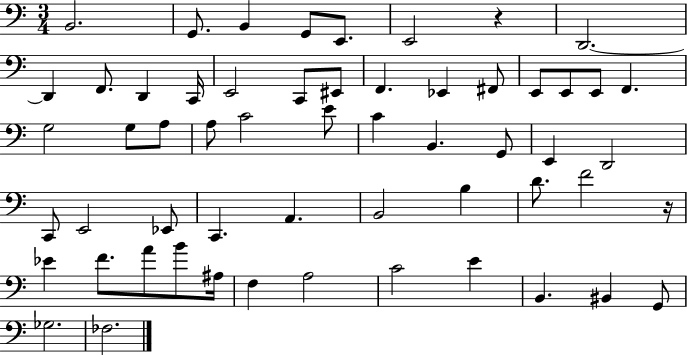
B2/h. G2/e. B2/q G2/e E2/e. E2/h R/q D2/h. D2/q F2/e. D2/q C2/s E2/h C2/e E#2/e F2/q. Eb2/q F#2/e E2/e E2/e E2/e F2/q. G3/h G3/e A3/e A3/e C4/h E4/e C4/q B2/q. G2/e E2/q D2/h C2/e E2/h Eb2/e C2/q. A2/q. B2/h B3/q D4/e. F4/h R/s Eb4/q F4/e. A4/e B4/e A#3/s F3/q A3/h C4/h E4/q B2/q. B#2/q G2/e Gb3/h. Fb3/h.